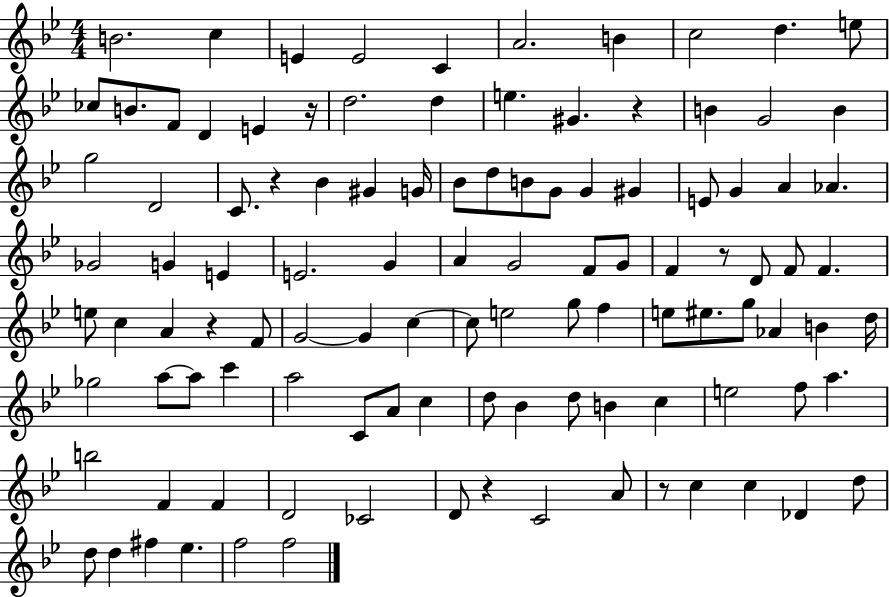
B4/h. C5/q E4/q E4/h C4/q A4/h. B4/q C5/h D5/q. E5/e Cb5/e B4/e. F4/e D4/q E4/q R/s D5/h. D5/q E5/q. G#4/q. R/q B4/q G4/h B4/q G5/h D4/h C4/e. R/q Bb4/q G#4/q G4/s Bb4/e D5/e B4/e G4/e G4/q G#4/q E4/e G4/q A4/q Ab4/q. Gb4/h G4/q E4/q E4/h. G4/q A4/q G4/h F4/e G4/e F4/q R/e D4/e F4/e F4/q. E5/e C5/q A4/q R/q F4/e G4/h G4/q C5/q C5/e E5/h G5/e F5/q E5/e E#5/e. G5/e Ab4/q B4/q D5/s Gb5/h A5/e A5/e C6/q A5/h C4/e A4/e C5/q D5/e Bb4/q D5/e B4/q C5/q E5/h F5/e A5/q. B5/h F4/q F4/q D4/h Cb4/h D4/e R/q C4/h A4/e R/e C5/q C5/q Db4/q D5/e D5/e D5/q F#5/q Eb5/q. F5/h F5/h